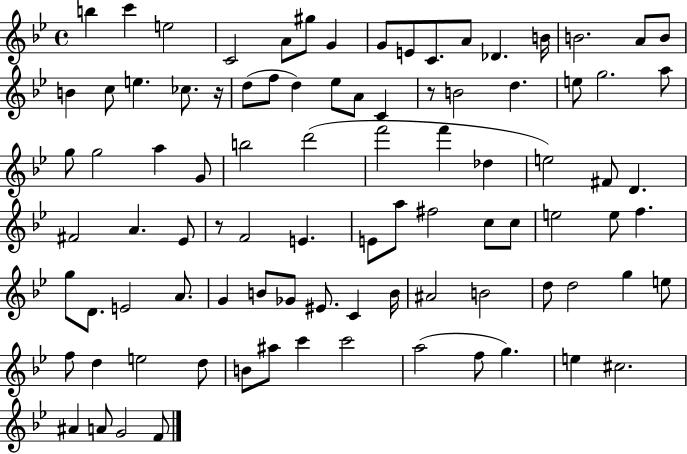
B5/q C6/q E5/h C4/h A4/e G#5/e G4/q G4/e E4/e C4/e. A4/e Db4/q. B4/s B4/h. A4/e B4/e B4/q C5/e E5/q. Cb5/e. R/s D5/e F5/e D5/q Eb5/e A4/e C4/q R/e B4/h D5/q. E5/e G5/h. A5/e G5/e G5/h A5/q G4/e B5/h D6/h F6/h F6/q Db5/q E5/h F#4/e D4/q. F#4/h A4/q. Eb4/e R/e F4/h E4/q. E4/e A5/e F#5/h C5/e C5/e E5/h E5/e F5/q. G5/e D4/e. E4/h A4/e. G4/q B4/e Gb4/e E#4/e. C4/q B4/s A#4/h B4/h D5/e D5/h G5/q E5/e F5/e D5/q E5/h D5/e B4/e A#5/e C6/q C6/h A5/h F5/e G5/q. E5/q C#5/h. A#4/q A4/e G4/h F4/e